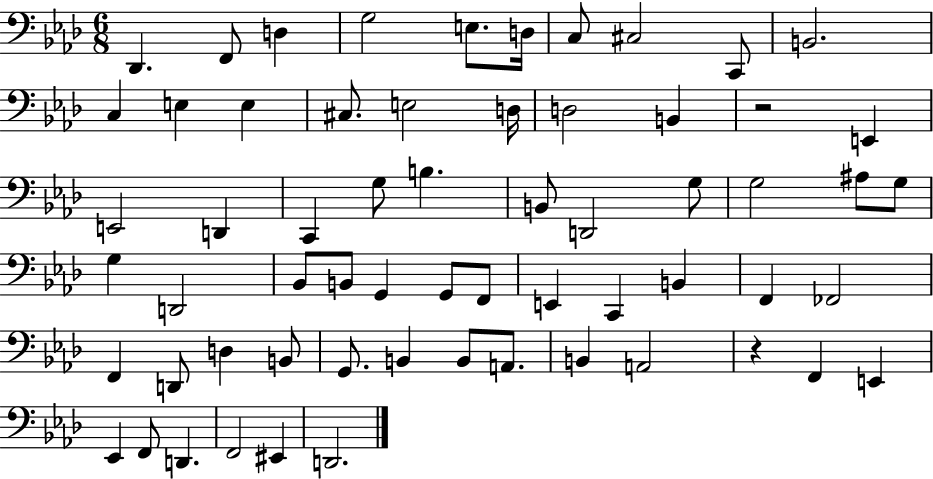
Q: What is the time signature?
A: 6/8